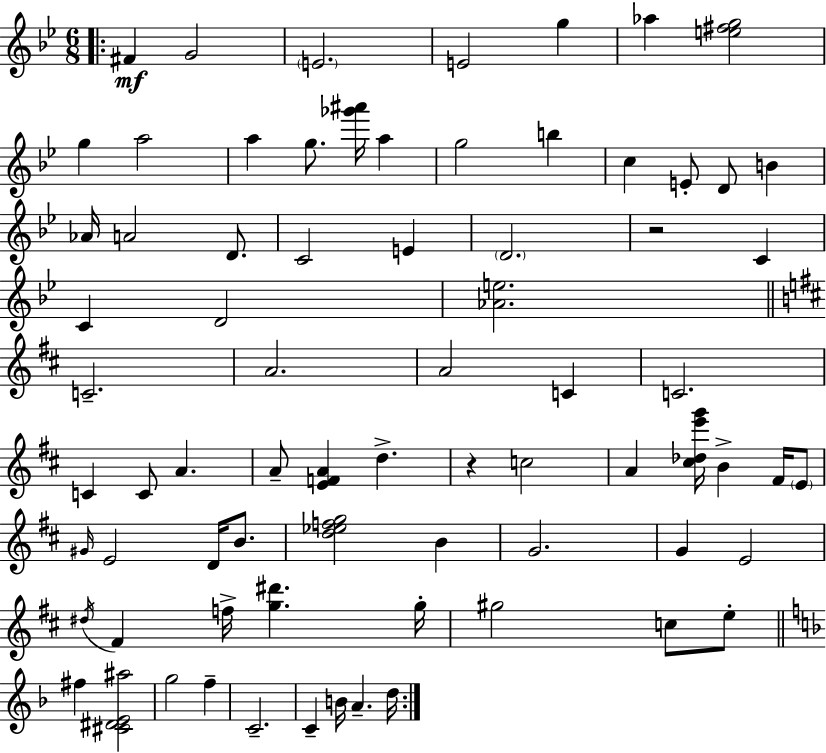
F#4/q G4/h E4/h. E4/h G5/q Ab5/q [E5,F#5,G5]/h G5/q A5/h A5/q G5/e. [Gb6,A#6]/s A5/q G5/h B5/q C5/q E4/e D4/e B4/q Ab4/s A4/h D4/e. C4/h E4/q D4/h. R/h C4/q C4/q D4/h [Ab4,E5]/h. C4/h. A4/h. A4/h C4/q C4/h. C4/q C4/e A4/q. A4/e [E4,F4,A4]/q D5/q. R/q C5/h A4/q [C#5,Db5,E6,G6]/s B4/q F#4/s E4/e {G#4/s} E4/h D4/s B4/e. [D5,Eb5,F5,G5]/h B4/q G4/h. G4/q E4/h {D#5/s} F#4/q F5/s [G5,D#6]/q. G5/s G#5/h C5/e E5/e F#5/q [C#4,D#4,E4,A#5]/h G5/h F5/q C4/h. C4/q B4/s A4/q. D5/s